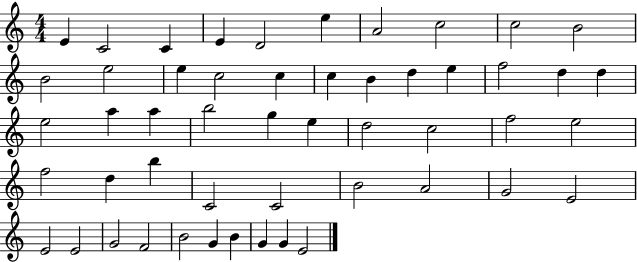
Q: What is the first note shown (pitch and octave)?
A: E4